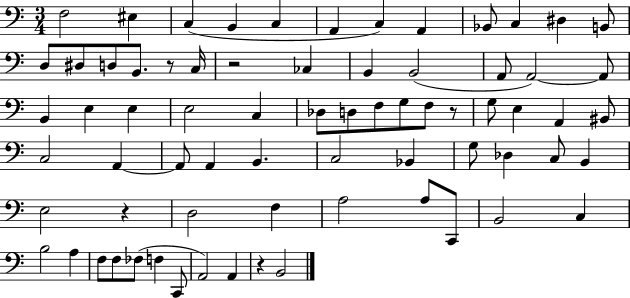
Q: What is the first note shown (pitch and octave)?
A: F3